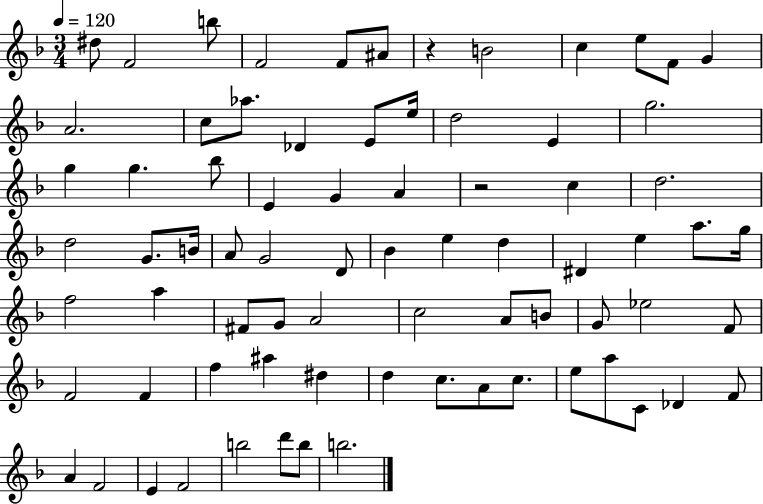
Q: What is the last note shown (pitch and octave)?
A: B5